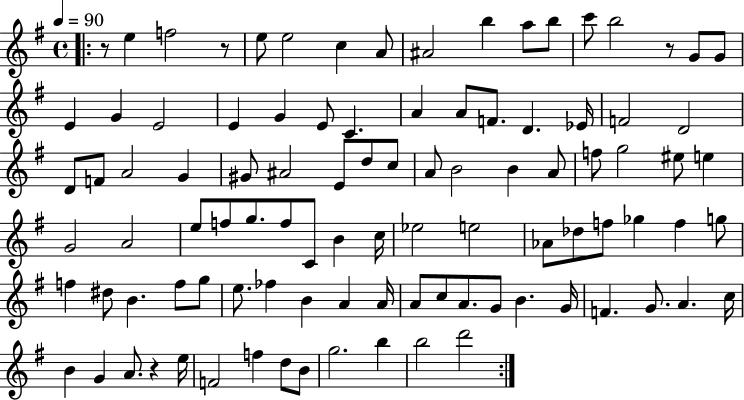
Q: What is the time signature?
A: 4/4